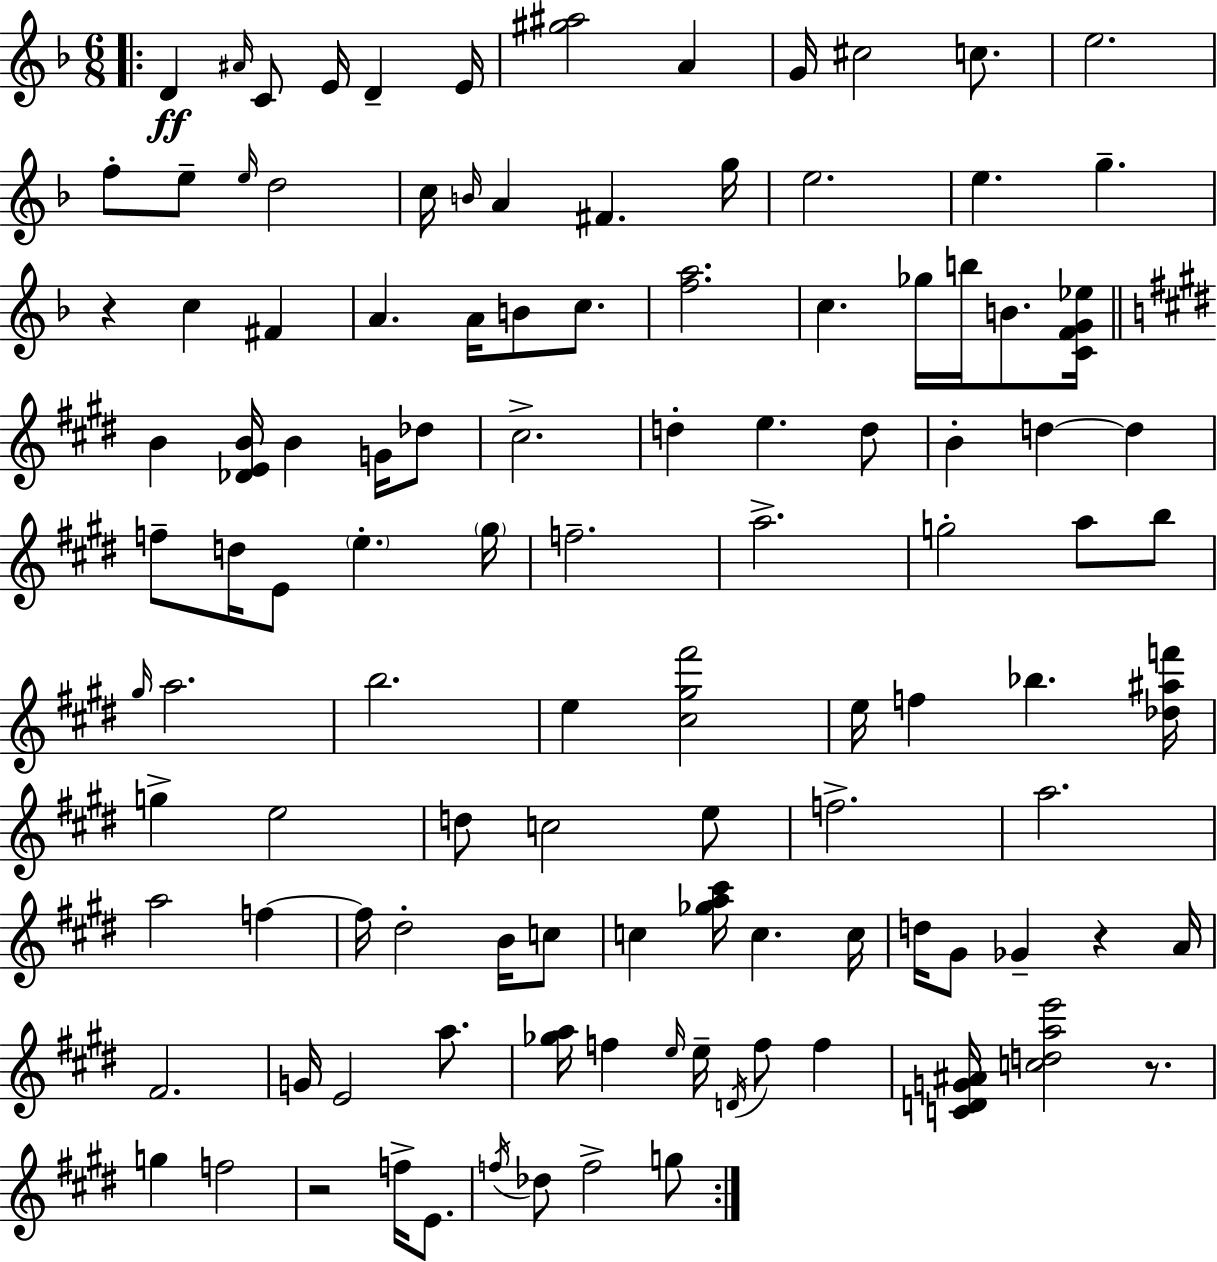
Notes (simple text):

D4/q {A#4/s} C4/e E4/s D4/q E4/s [G#5,A#5]/h A4/q G4/s C#5/h C5/e. E5/h. F5/e E5/e {E5/s} D5/h C5/s {B4/s} A4/q F#4/q. G5/s E5/h. E5/q. G5/q. R/q C5/q F#4/q A4/q. A4/s B4/e C5/e. [F5,A5]/h. C5/q. Gb5/s B5/s B4/e. [C4,F4,G4,Eb5]/s B4/q [Db4,E4,B4]/s B4/q G4/s Db5/e C#5/h. D5/q E5/q. D5/e B4/q D5/q D5/q F5/e D5/s E4/e E5/q. G#5/s F5/h. A5/h. G5/h A5/e B5/e {G#5/s} A5/h. B5/h. E5/q [C#5,G#5,F#6]/h E5/s F5/q Bb5/q. [Db5,A#5,F6]/s G5/q E5/h D5/e C5/h E5/e F5/h. A5/h. A5/h F5/q F5/s D#5/h B4/s C5/e C5/q [Gb5,A5,C#6]/s C5/q. C5/s D5/s G#4/e Gb4/q R/q A4/s F#4/h. G4/s E4/h A5/e. [Gb5,A5]/s F5/q {E5/s} E5/s {D4/s} F5/e F5/q [C4,D4,G4,A#4]/s [C5,D5,A5,E6]/h R/e. G5/q F5/h R/h F5/s E4/e. {F5/s} Db5/e F5/h G5/e